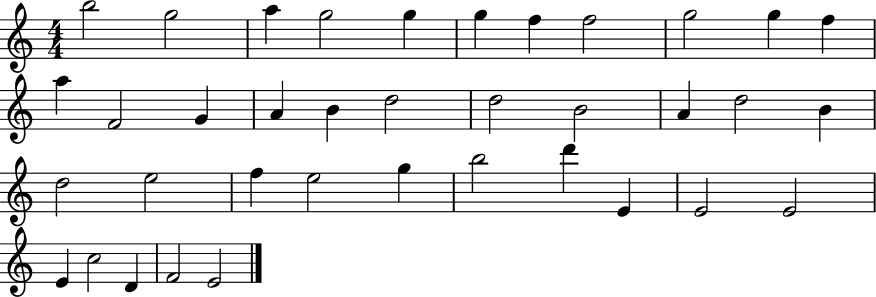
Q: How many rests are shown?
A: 0